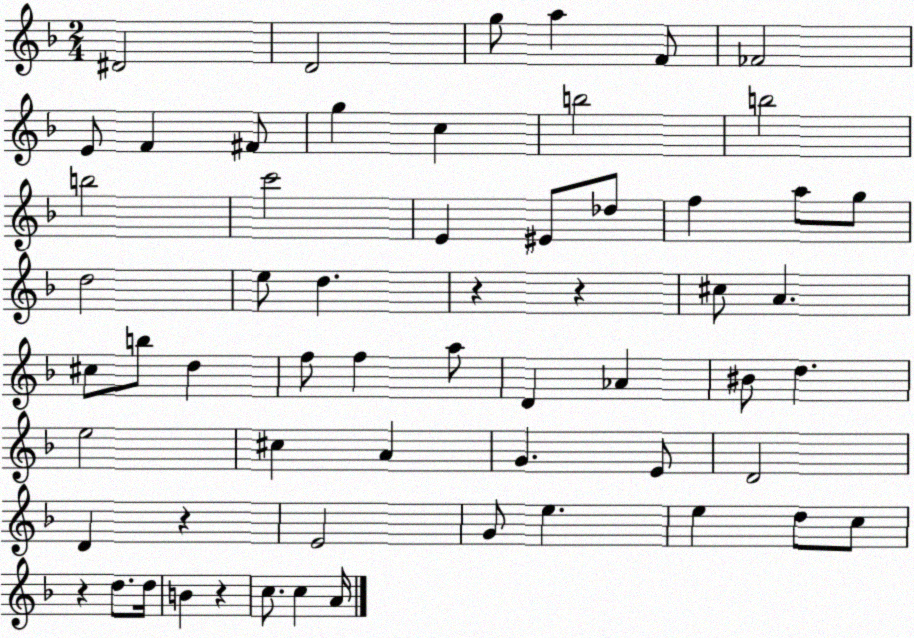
X:1
T:
M:2/4
L:1/8
K:F
^D4 | D4 | g a2 F | _F4 |
E F2 ^F | g2 c2 | =b4 | =b4 |
=b4 | c'4 | E2 ^E _d | f2 a g |
d4 | e d3 | z2 z2 | ^c A3 |
^c =b d2 | f f2 a | D2 _A2 | ^B d3 |
e4 | ^c2 A2 | G3 E | D4 |
D2 z2 | E4 | G e3 | e2 d c |
z2 d3/2 d/2 | =B2 z2 | c3/2 c2 A/2 |]